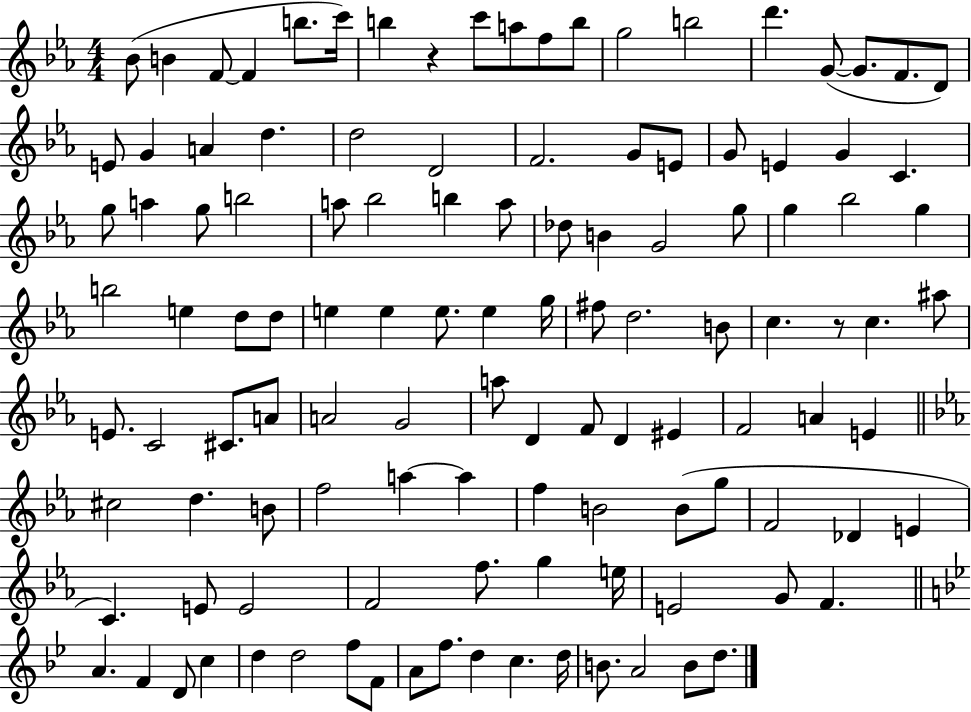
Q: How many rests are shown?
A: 2